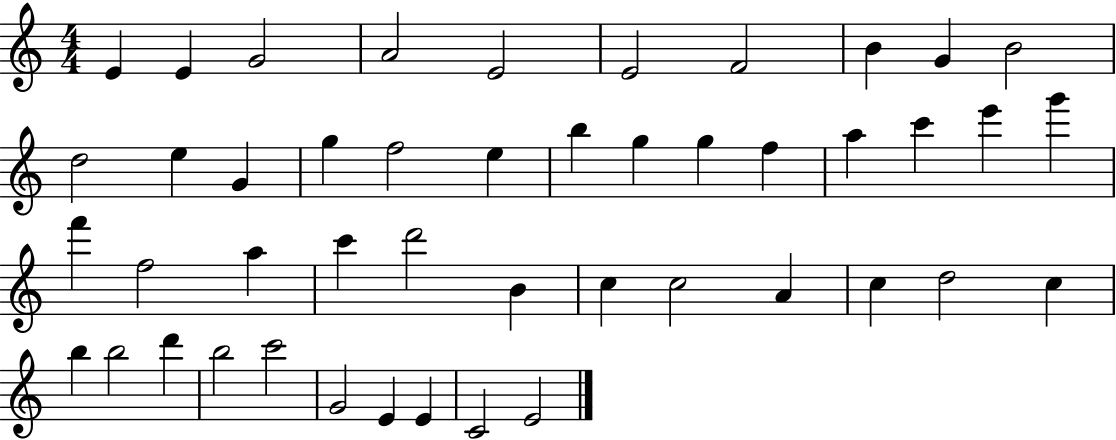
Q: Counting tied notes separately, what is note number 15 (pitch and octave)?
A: F5